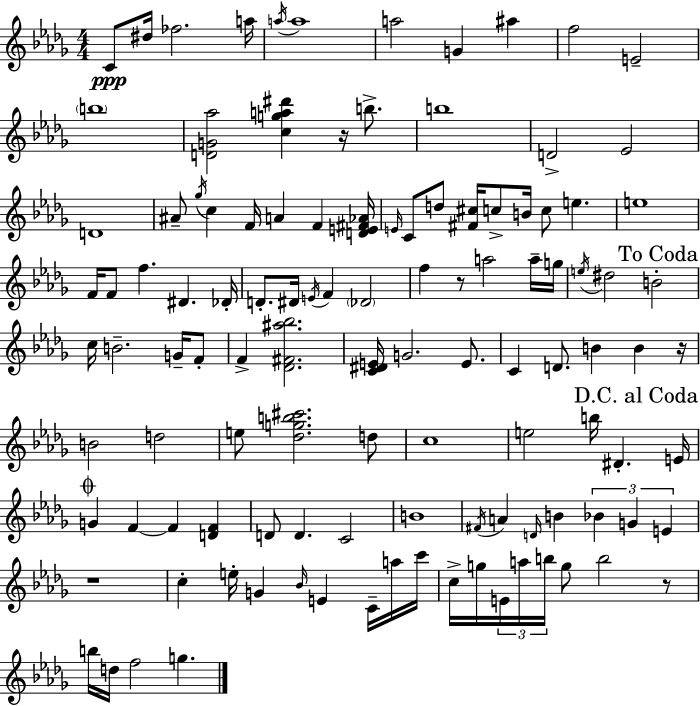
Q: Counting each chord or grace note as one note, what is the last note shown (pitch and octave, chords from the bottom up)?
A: G5